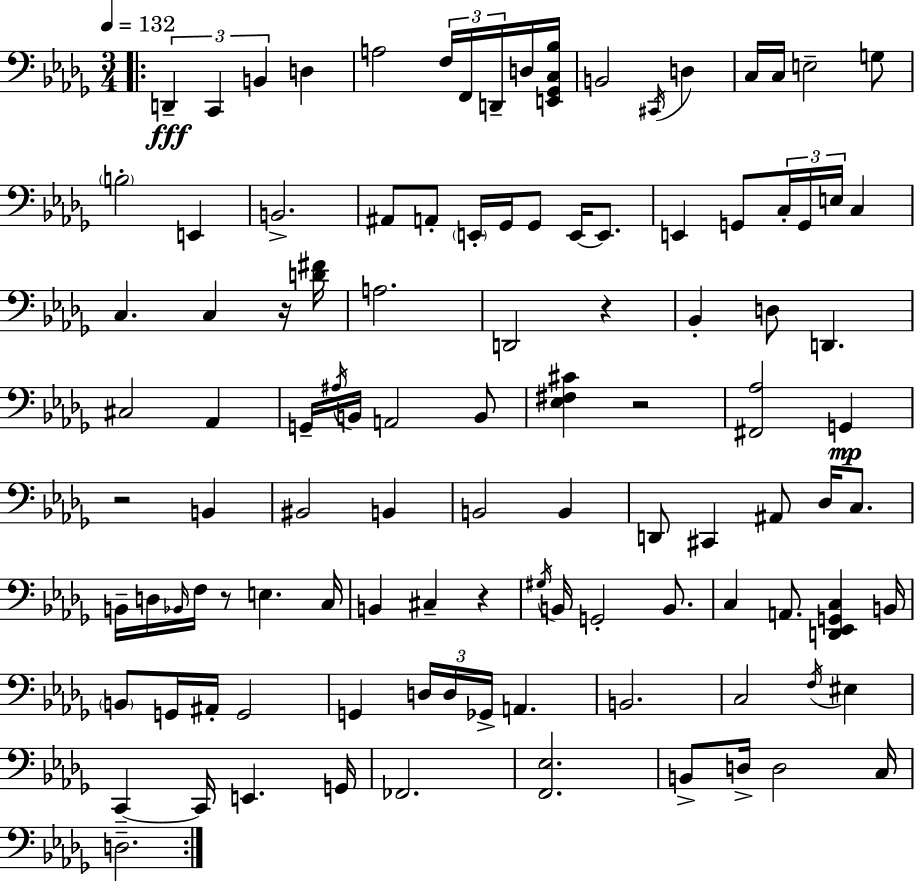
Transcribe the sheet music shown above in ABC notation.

X:1
T:
M:3/4
L:1/8
Q:1/4=132
K:Bbm clef=bass
|: (3!fff!!tenuto!=D,,2 C,,2 =B,,2 =D,2 | =A,4 (3F,/2 F,,/2 !tenuto!=D,,/2 =D,/2 [=E,,G,,C,B,]/2 | =B,,4 {/^C,,/2} =D,2 | C,/2 C,/2 !tenuto!=E,4 =G, |
.=B,4 =E,,2 | !accent!=B,,6 | ^A,, .=A,, .=E,,/2 G,,/2 G,, =E,,/2- =E,,3/2 | =E,,2 =G,, (3.C,/2 =G,,/2 =E,/2 C,2 |
C,3 C,2 z/2 [=D^F]/2 | =A,6 | =D,,4 z2 | .B,,2 =D, =D,,3 |
^C,4 A,,2 | !tenuto!=G,,/2 {/^A,/2} =B,,/2 =A,,4 =B,, | [E,^F,^C]2 z4 | [^F,,A,]4 !mp!=G,,2 |
z4 =B,,2 | ^B,,4 =B,,2 | =B,,4 =B,,2 | =D,, ^C,,2 ^A,, _D,/2 =C,3/2 |
!tenuto!=B,,/2 =D,/2 {_B,,/2} F,/2 z =E,3 C,/2 | =B,,2 !tenuto!^C,2 z2 | {/^G,/2} =B,,/2 .=G,,4 =B,,3/2 | C,2 =A,,3/2 [=D,,E,,=G,,C,]2 =B,,/2 |
=B,, =G,,/2 .^A,,/2 =G,,4 | =G,,2 (3=D,/2 =D,/2 !accent!_G,,/2 =A,,3 | =B,,6 | C,4 {/F,/2} ^E,2 |
!tenuto!C,,2- C,,/2 =E,,3 =G,,/2 | _F,,6 | [F,,E,]6 | !accent!=B,, !accent!=D,/2 =D,4 C,/2 |
!tenuto!=D,6 :|